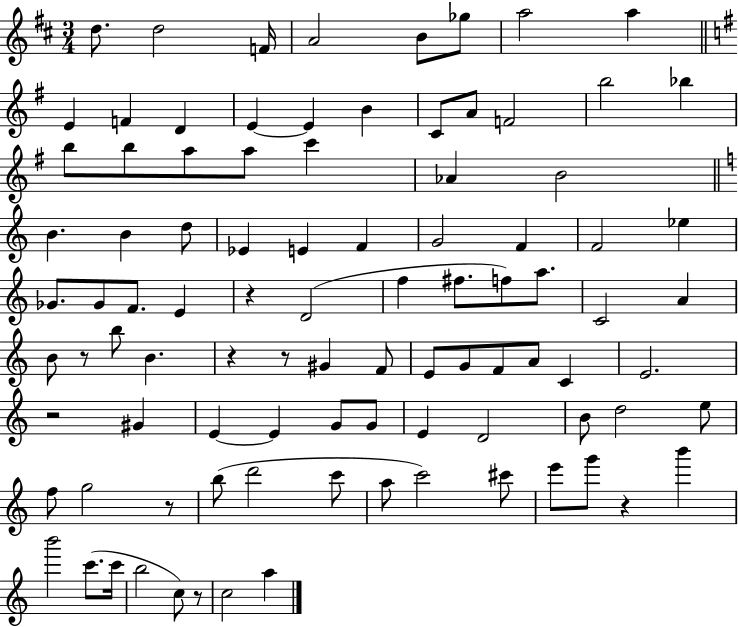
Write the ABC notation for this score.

X:1
T:
M:3/4
L:1/8
K:D
d3/2 d4 =F/2 | A4 B _g | a4 a2 ||
K:Em
E2 =F2 D2 | E2- E2 B2 | C A =F4 | b4 _b2 |
b b a a c'2 | _A2 B4 ||
K:C
B3 B2 d | _E2 =E2 F2 | G4 F2 | F4 _e2 |
_G3/2 _G F3/2 E2 | z2 (D4 | f2 ^f3/2 =f) a3/2 | C4 A2 |
B z b B3 | z2 z ^G2 F | E G F A C2 | E6 |
z4 ^G2 | E2- E2 G G | E2 D4 | B d4 e |
f g4 z | (b d'4 c' | a c'4) ^c' | e' g' z2 b'2 |
b'4 (c'3/2 c'/2 | b4 c) z | c4 a2 |]